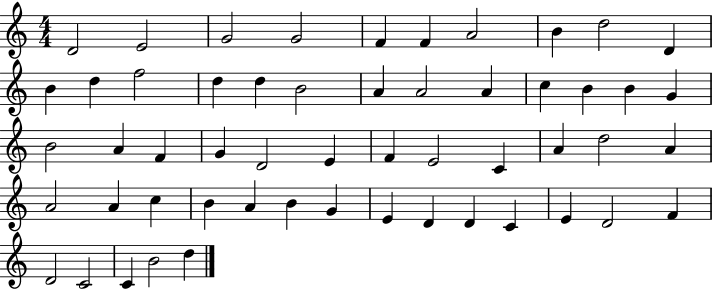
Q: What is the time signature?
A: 4/4